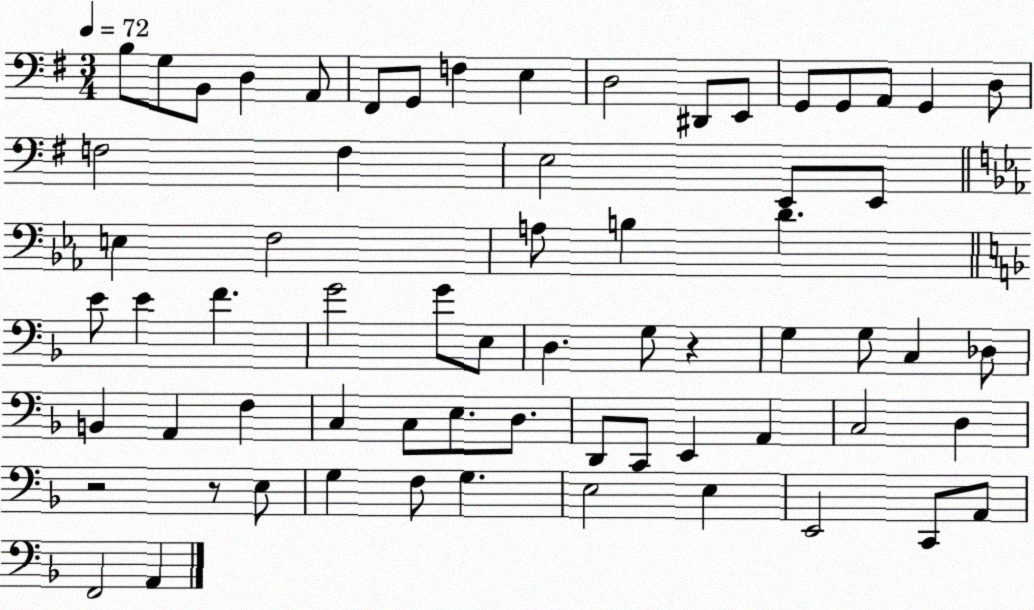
X:1
T:
M:3/4
L:1/8
Q:1/4=72
K:G clef=bass
B, G, B,, D,2 A,, | F,, G,, =F,2 E,2 | D,4 ^D,, E,, | G,, G,, A,, G,,2 D, |
=F,4 =F,2 | E,4 E,, E,, ||
K:Eb clef=bass
=E,2 F,4 | =A, =B,2 D3 ||
K:Dm clef=bass
E E2 F3 | G4 G E, | D,3 G, z2 | G,2 G, C,2 _D, |
=B,,2 A,,2 F,2 | C,2 C, E,3/2 D,3/2 | D,, C,, E,,2 A,,2 | C,4 D,2 |
z4 z E, | G,2 F, G,3 | E,4 E,2 | E,,4 C,, A,, |
F,,4 A,,2 |]